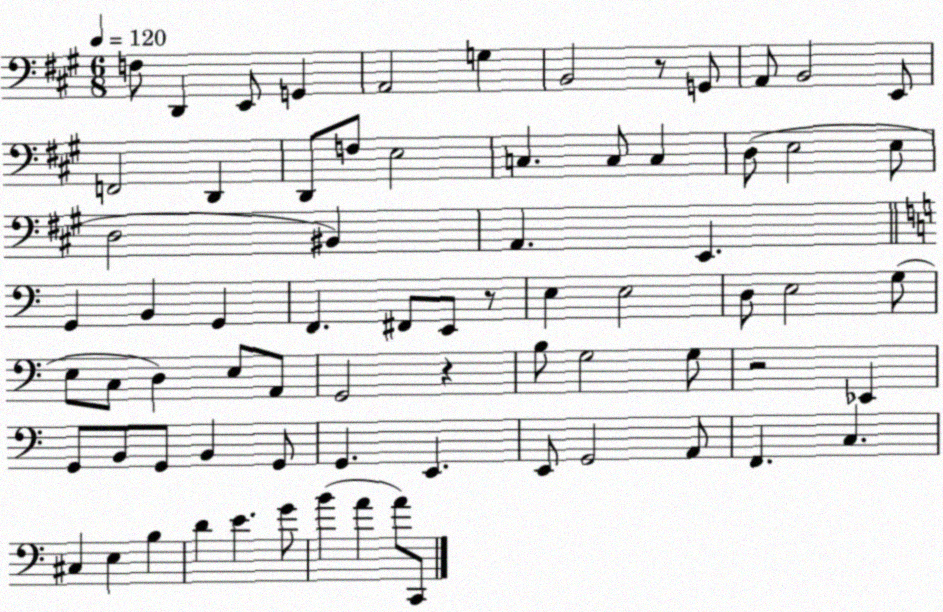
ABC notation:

X:1
T:
M:6/8
L:1/8
Q:1/4=120
K:A clef=bass
=F, D,,2 E,, =G,,2 | A,,4 =G,2 | B,,4 z =G,, | A,, B,,4 E,, |
=F,,4 D,,2 | D,, =F, E,4 | =C,3 =C, =C,2 | (D, E,4 E, |
D,4 ^B,,2) | A,,3 E,,3 ||
K:C clef=bass
G,,2 B,,2 G,,2 | F,,3 ^F,, E,, z | E,2 E,4 | D, E,4 (G, |
E, C, D,2) E, A,, | G,,4 z2 | B, G,4 G, | z4 _E,,2 |
G,, B,, G,, B,,2 G,, | G,,3 E,,3 | E,, G,,4 A,, | F,,3 C,3 |
^C,2 E,2 B,2 | D2 E3 G | (B2 A2 A) C,, |]